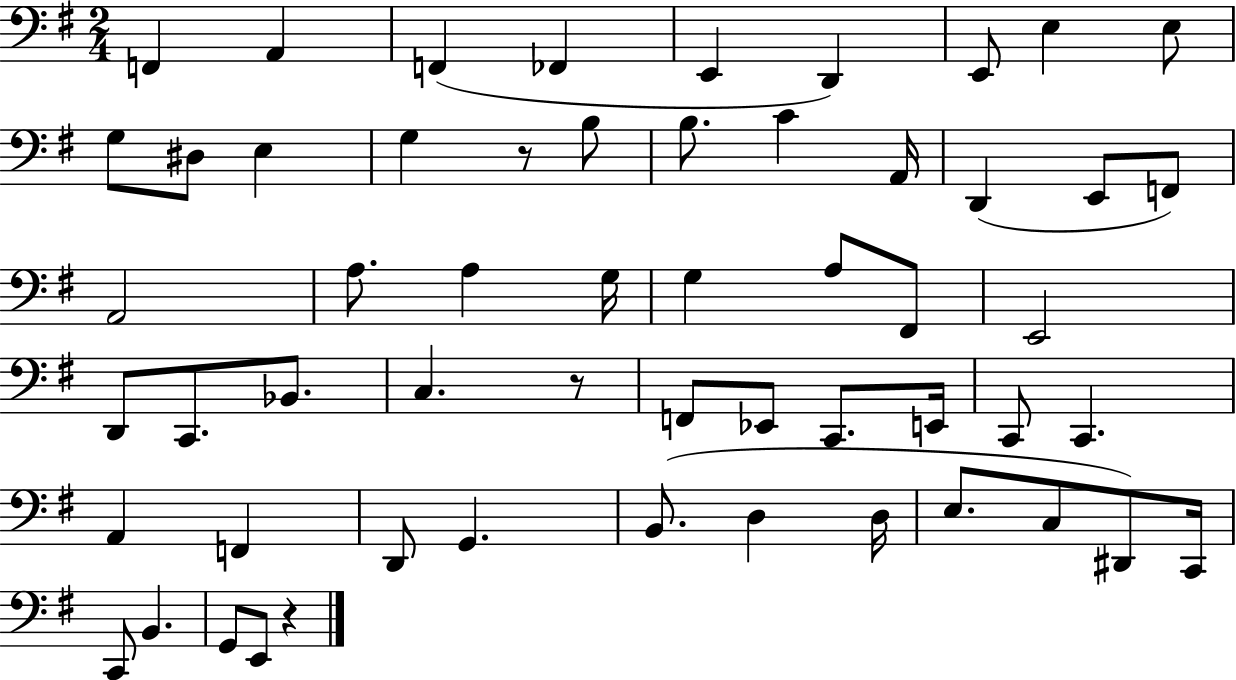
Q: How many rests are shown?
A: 3